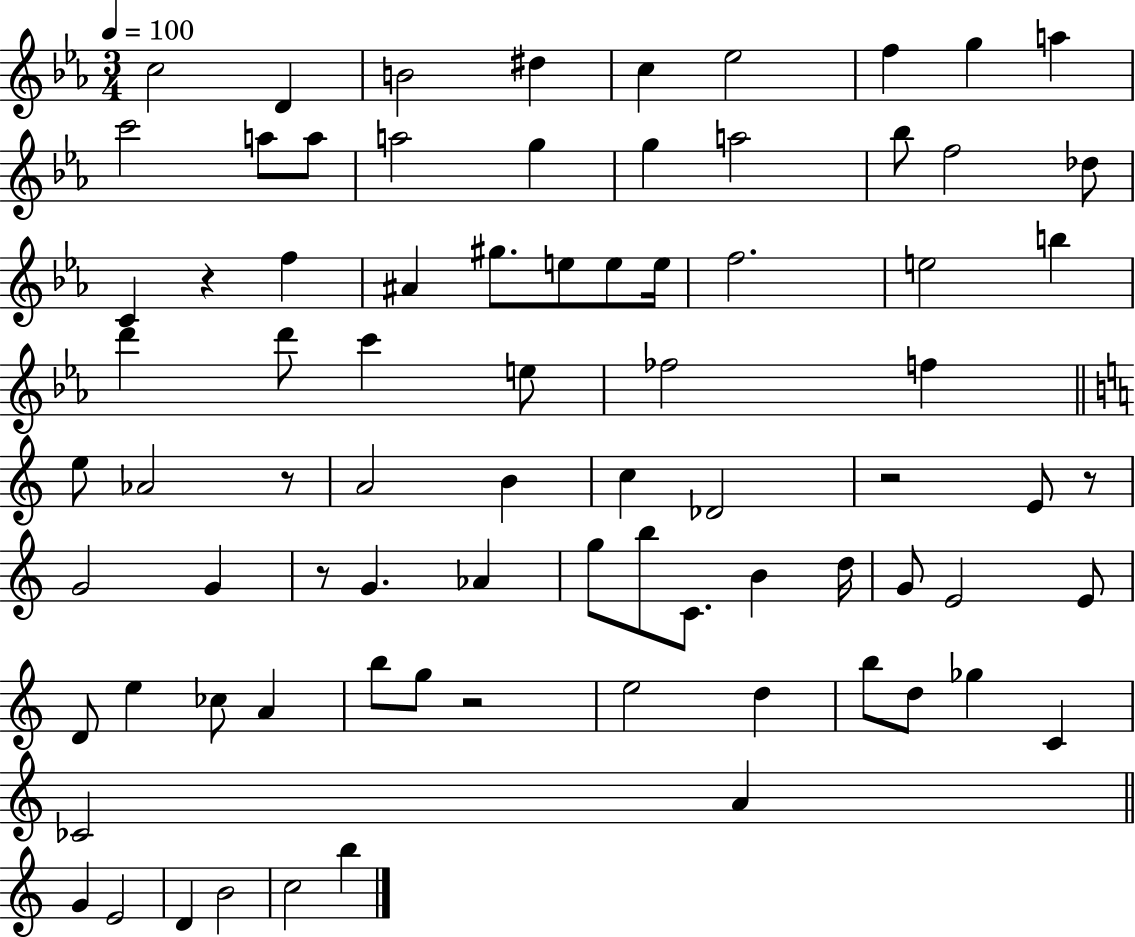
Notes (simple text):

C5/h D4/q B4/h D#5/q C5/q Eb5/h F5/q G5/q A5/q C6/h A5/e A5/e A5/h G5/q G5/q A5/h Bb5/e F5/h Db5/e C4/q R/q F5/q A#4/q G#5/e. E5/e E5/e E5/s F5/h. E5/h B5/q D6/q D6/e C6/q E5/e Fb5/h F5/q E5/e Ab4/h R/e A4/h B4/q C5/q Db4/h R/h E4/e R/e G4/h G4/q R/e G4/q. Ab4/q G5/e B5/e C4/e. B4/q D5/s G4/e E4/h E4/e D4/e E5/q Cb5/e A4/q B5/e G5/e R/h E5/h D5/q B5/e D5/e Gb5/q C4/q Cb4/h A4/q G4/q E4/h D4/q B4/h C5/h B5/q